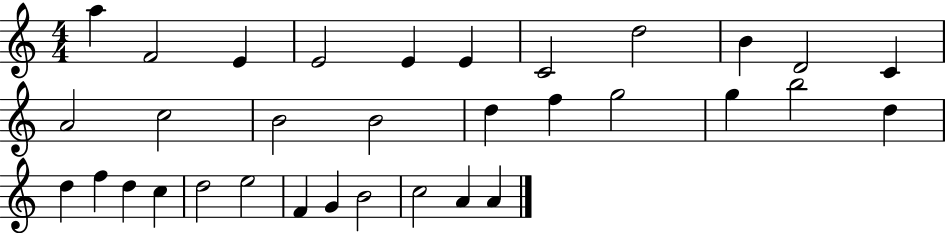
{
  \clef treble
  \numericTimeSignature
  \time 4/4
  \key c \major
  a''4 f'2 e'4 | e'2 e'4 e'4 | c'2 d''2 | b'4 d'2 c'4 | \break a'2 c''2 | b'2 b'2 | d''4 f''4 g''2 | g''4 b''2 d''4 | \break d''4 f''4 d''4 c''4 | d''2 e''2 | f'4 g'4 b'2 | c''2 a'4 a'4 | \break \bar "|."
}